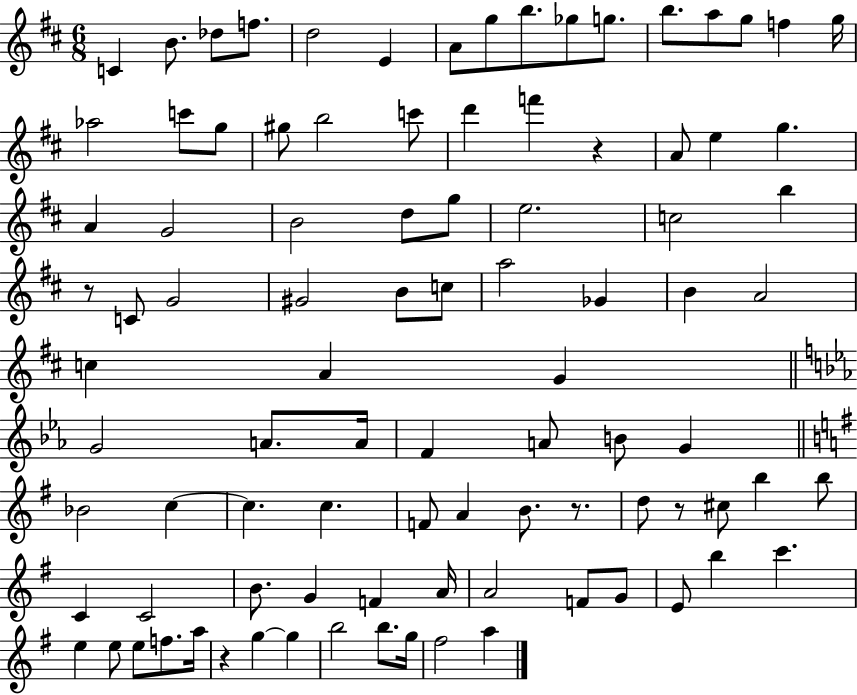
X:1
T:
M:6/8
L:1/8
K:D
=C2 B3/2 _d =f3/2 | d4 E2 | A g b3/2 _g =g3/2 | b3/2 a g =f2 g/2 |
_a4 =c' g | ^g b4 =c' | d'2 =f'2 z2 | A e2 g3 |
A2 G4 | B4 d g | e6 | =c4 b2 |
z =C G4 | ^G4 B =c | a4 _G2 | B2 A4 |
=c2 A2 G2 ||
K:Eb
G4 =A3/2 =A/2 | F2 =A =B G2 ||
K:Em
_B4 c2- | c3 c3 | =F A2 B3/2 z3/2 | d z ^c b2 b |
C2 C4 | B3/2 G2 =F2 A/2 | A4 =F G | E b2 c'3 |
e2 e e =f3/2 a/2 | z2 g2- g2 | b4 b3/2 g/2 | f4 a2 |]